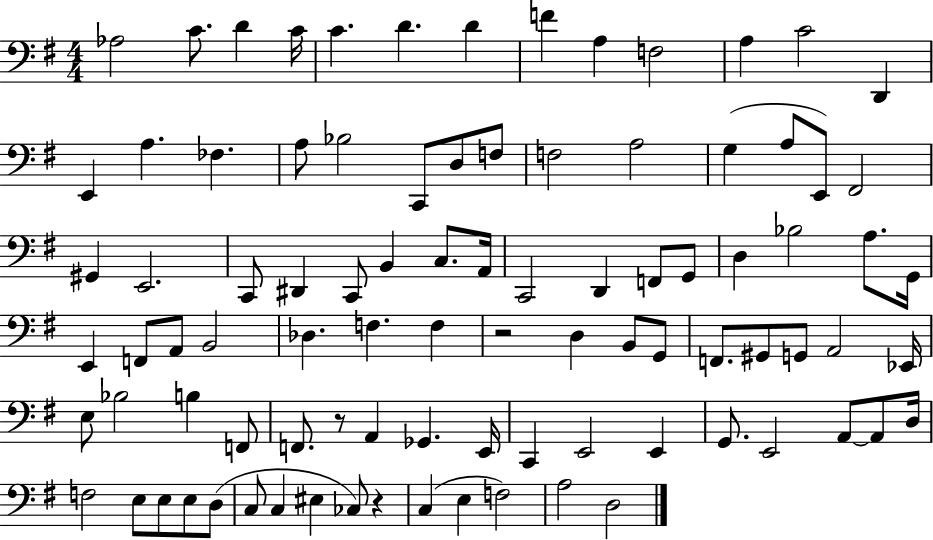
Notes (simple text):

Ab3/h C4/e. D4/q C4/s C4/q. D4/q. D4/q F4/q A3/q F3/h A3/q C4/h D2/q E2/q A3/q. Fb3/q. A3/e Bb3/h C2/e D3/e F3/e F3/h A3/h G3/q A3/e E2/e F#2/h G#2/q E2/h. C2/e D#2/q C2/e B2/q C3/e. A2/s C2/h D2/q F2/e G2/e D3/q Bb3/h A3/e. G2/s E2/q F2/e A2/e B2/h Db3/q. F3/q. F3/q R/h D3/q B2/e G2/e F2/e. G#2/e G2/e A2/h Eb2/s E3/e Bb3/h B3/q F2/e F2/e. R/e A2/q Gb2/q. E2/s C2/q E2/h E2/q G2/e. E2/h A2/e A2/e D3/s F3/h E3/e E3/e E3/e D3/e C3/e C3/q E#3/q Cb3/e R/q C3/q E3/q F3/h A3/h D3/h